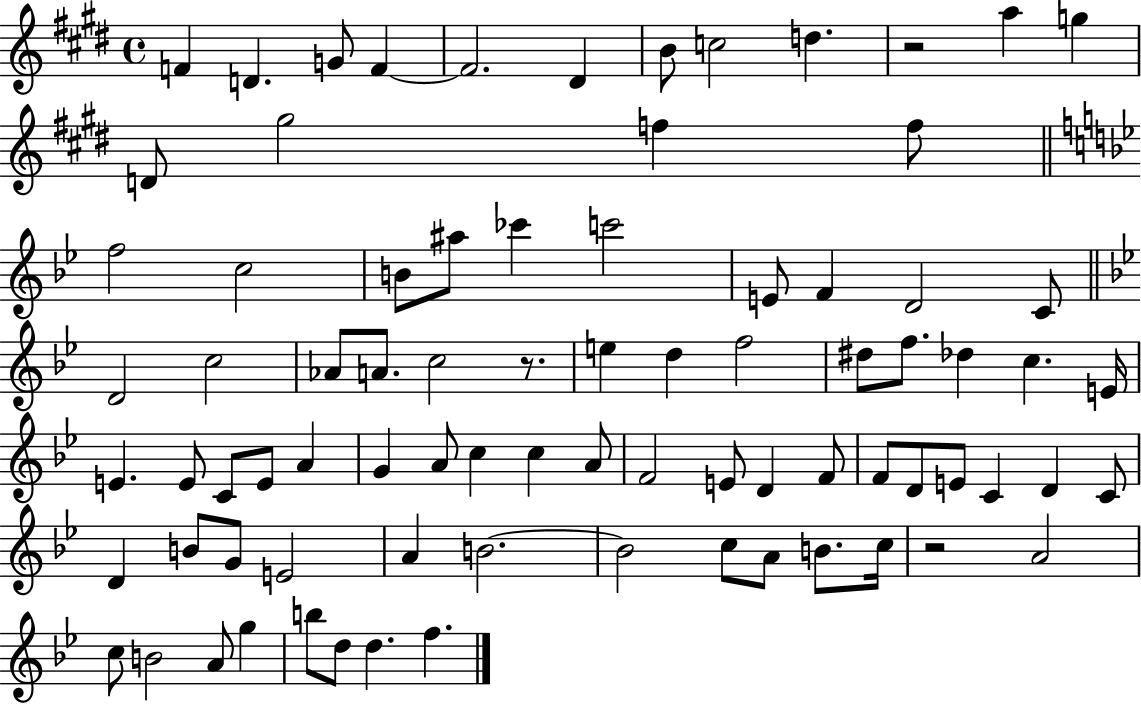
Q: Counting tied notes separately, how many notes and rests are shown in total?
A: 81